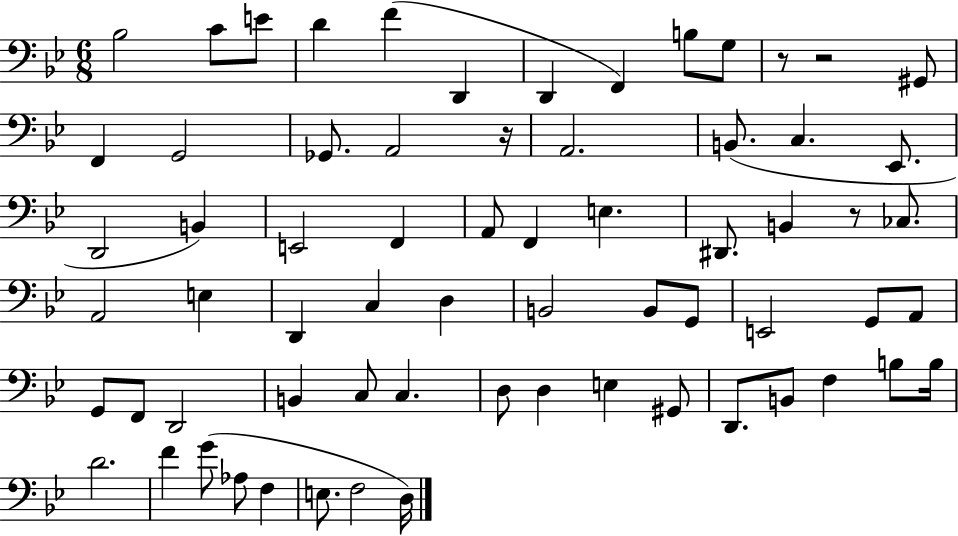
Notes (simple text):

Bb3/h C4/e E4/e D4/q F4/q D2/q D2/q F2/q B3/e G3/e R/e R/h G#2/e F2/q G2/h Gb2/e. A2/h R/s A2/h. B2/e. C3/q. Eb2/e. D2/h B2/q E2/h F2/q A2/e F2/q E3/q. D#2/e. B2/q R/e Cb3/e. A2/h E3/q D2/q C3/q D3/q B2/h B2/e G2/e E2/h G2/e A2/e G2/e F2/e D2/h B2/q C3/e C3/q. D3/e D3/q E3/q G#2/e D2/e. B2/e F3/q B3/e B3/s D4/h. F4/q G4/e Ab3/e F3/q E3/e. F3/h D3/s